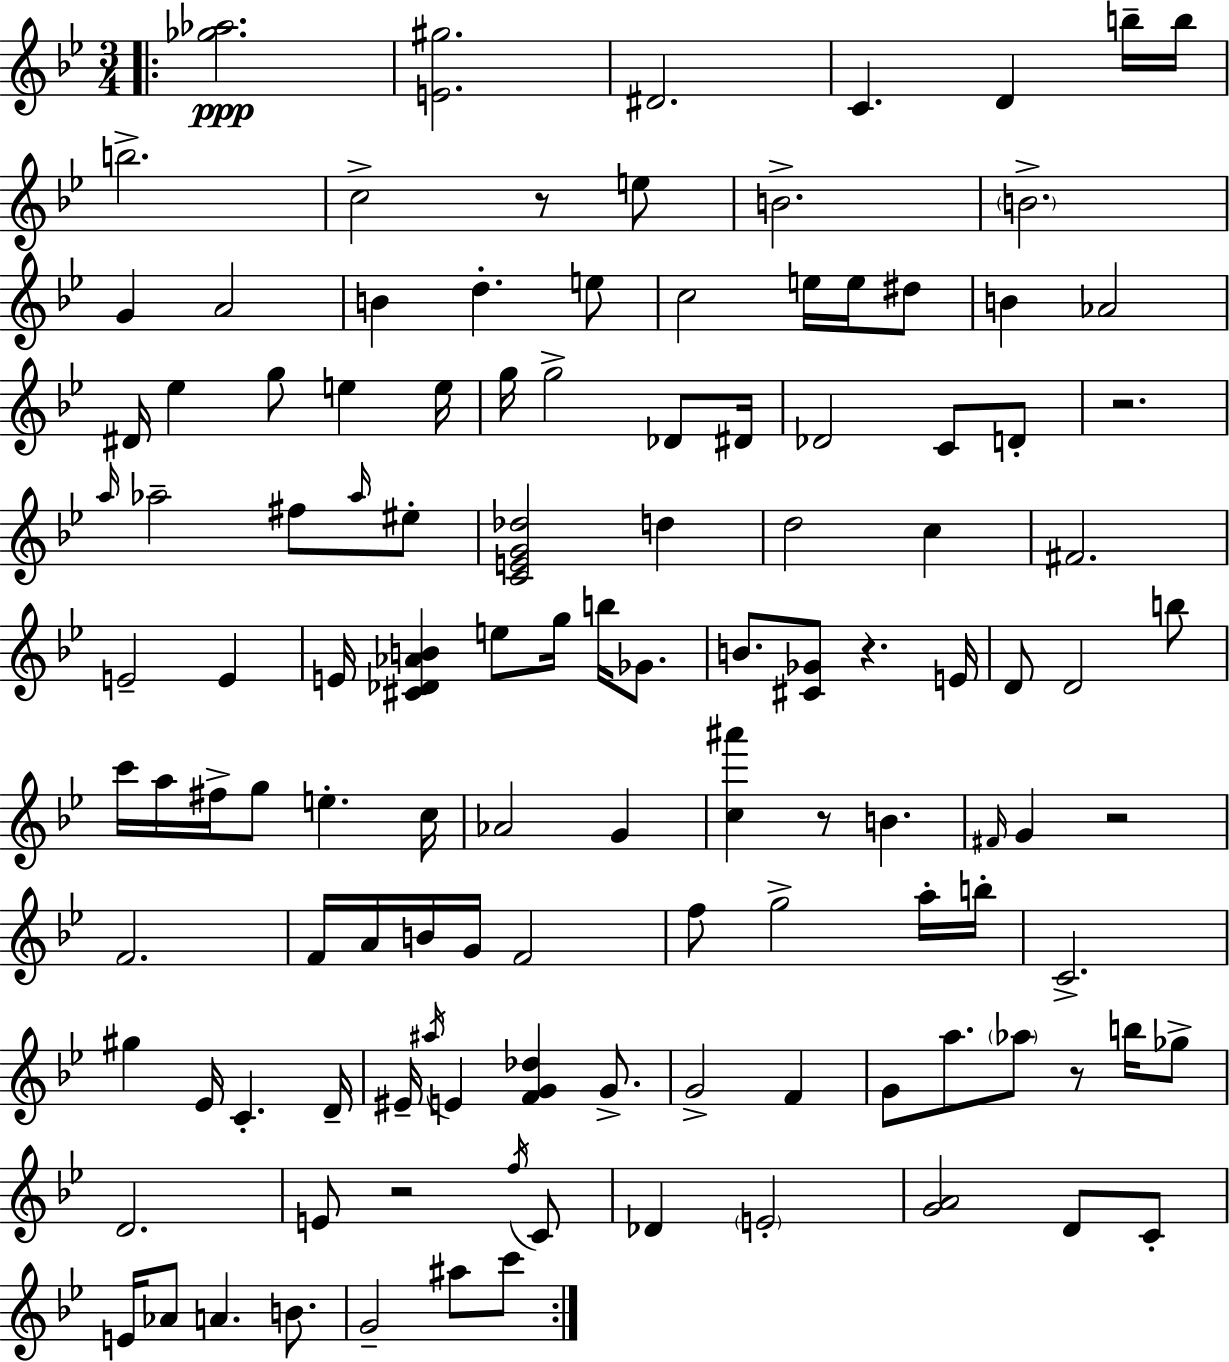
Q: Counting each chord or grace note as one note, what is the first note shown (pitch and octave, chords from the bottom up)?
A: [Gb5,Ab5]